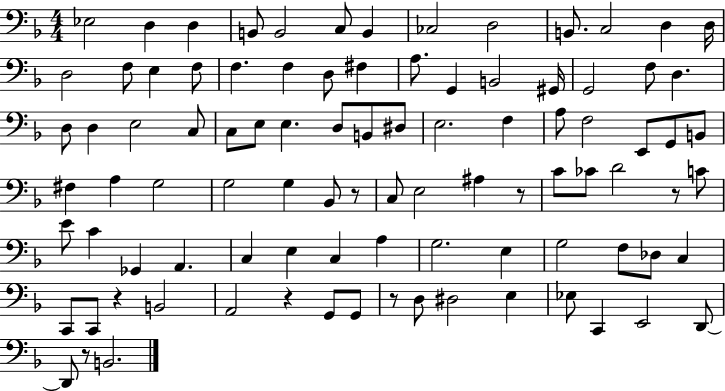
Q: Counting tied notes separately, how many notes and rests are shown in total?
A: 94